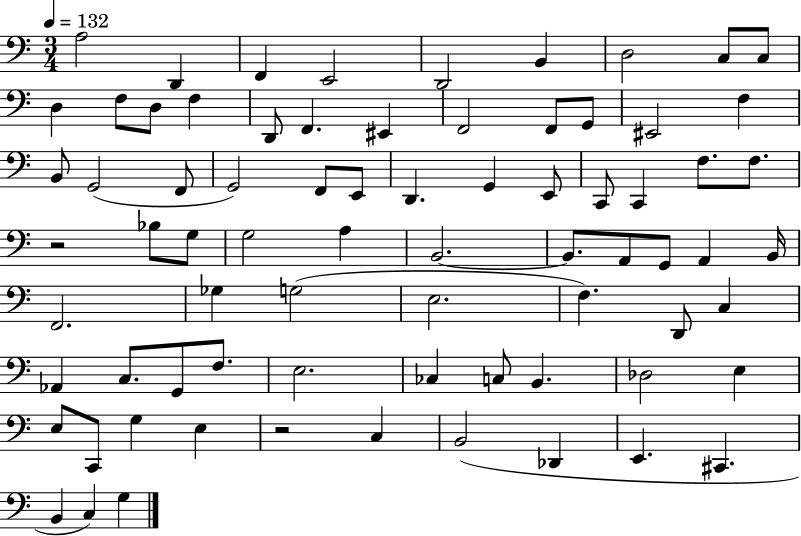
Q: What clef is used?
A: bass